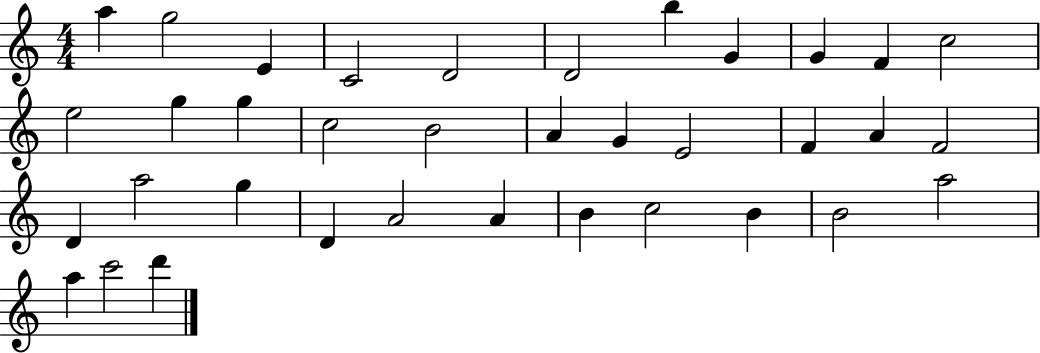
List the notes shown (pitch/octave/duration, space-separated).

A5/q G5/h E4/q C4/h D4/h D4/h B5/q G4/q G4/q F4/q C5/h E5/h G5/q G5/q C5/h B4/h A4/q G4/q E4/h F4/q A4/q F4/h D4/q A5/h G5/q D4/q A4/h A4/q B4/q C5/h B4/q B4/h A5/h A5/q C6/h D6/q